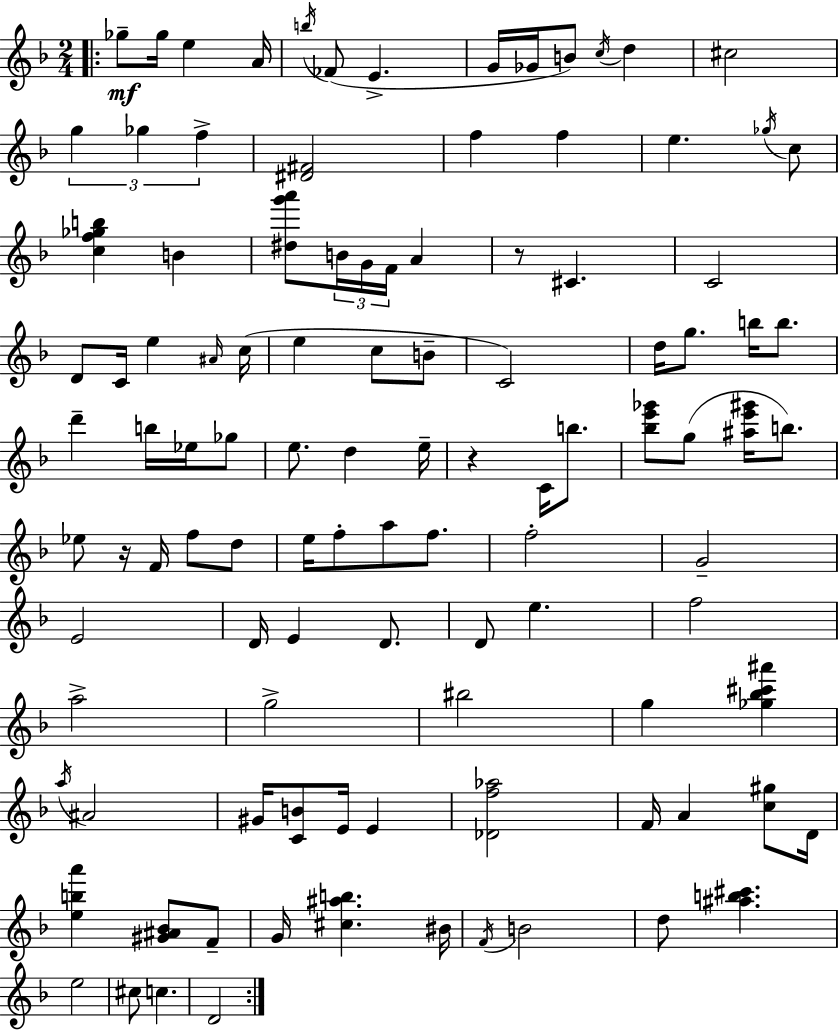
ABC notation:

X:1
T:
M:2/4
L:1/8
K:Dm
|: !mf!!tenuto!_g _g/2 e2 A/2 | {/=b/2} (_F !accent!E3 | G/2 _G/2 =B) {/c/2} d2 | ^c4 |
(3g2 _g2 !accent!f2 | [^D^F]4 | f2 f2 | e3 {/_g/2} c |
[cf_g=b]2 =B2 | [^dg'a'] (3=B/2 G/2 F/2 A2 | z ^C3 | C4 |
D C/2 e2 {^A/2} (c/2 | e2 c !tenuto!=B | C4) | d/2 g3/2 =b/2 =b3/2 |
!tenuto!d'2 =b/2 _e/2 _g | e3/2 d2 !tenuto!e/2 | z2 C/2 =b3/2 | [be'_g'] (=g [^ae'^g']/2 =b3/2) |
_e z/2 F/2 f d | e/2 .f a f3/2 | .f4 | !tenuto!G4 |
E4 | D/2 E2 D3/2 | D e3 | f4 |
!accent!a4 | !accent!g4 | ^b4 | g2 [_gb^c'^a']2 |
{/a/2} ^A4 | ^G/2 [C=B] E/2 E2 | [_Df_a]4 | F/2 A2 [c^g] D/2 |
[e=ba']2 [^G^A_B] !tenuto!F | G/2 [^c^a=b]3 ^B/2 | {/F/2} =B4 | d [^a=b^c']3 |
e4 | ^c =c3 | D4 :|